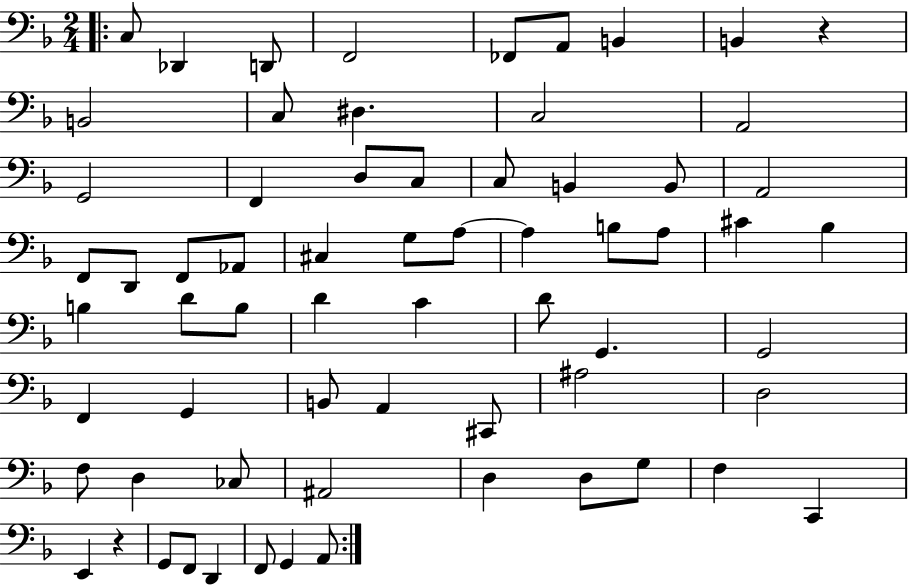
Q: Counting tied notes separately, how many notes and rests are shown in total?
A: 66